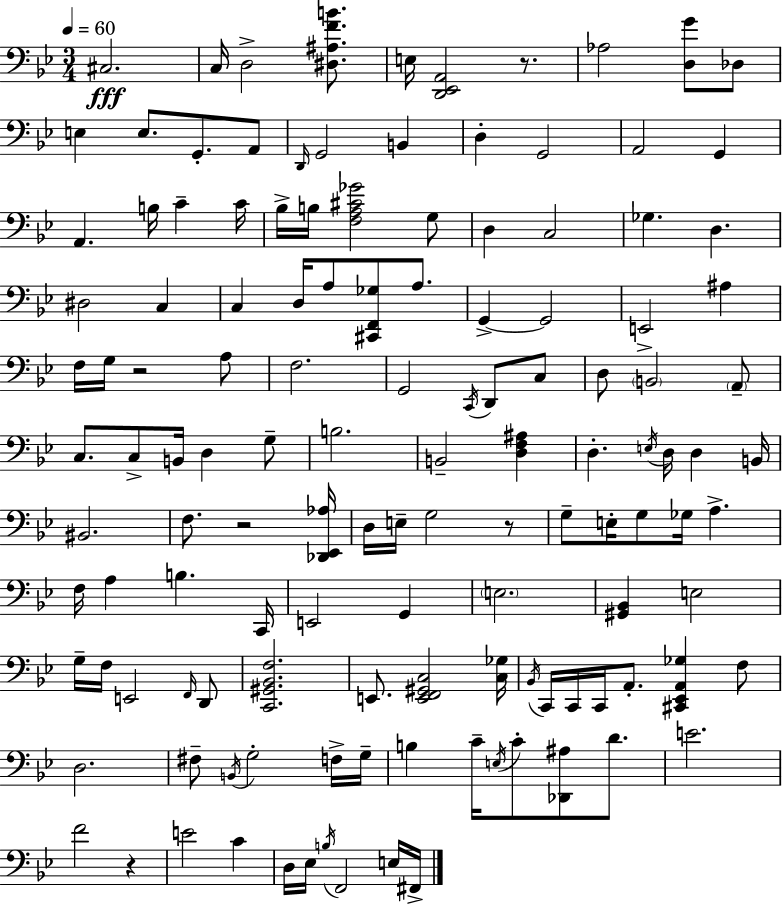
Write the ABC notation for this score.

X:1
T:
M:3/4
L:1/8
Q:1/4=60
K:Gm clef=bass
!fff!^C,6 | C,/2 !accent!D,4 [^D,^A,F=B]3/2 | =E,/2 [D,,_E,,A,,]4 z3/2 | _A,4 [D,G] _D, |
=E,2 =E,3/2 .G,,3/2 A,, | {D,,/2} G,,4 =B,,2 | .D,2 G,,4 | A,,4 G,,2 |
A,,3 =B,/2 !tenuto!C2 C/2 | !accent!B,/2 =B,/2 [F,A,^C_G]4 =G, | D,2 C,4 | _G,3 D,3 |
^D,4 C,2 | C,2 D,/2 A, [^C,,F,,_G,] A,3/2 | !accent!G,,2- G,,4 | !accent!=E,,4 ^A,2 |
F,/2 G,/2 z4 A, | F,6 | G,,4 {/C,,/2} D,, C, | D, =B,,4 !tenuto!A,, |
C,3/2 !accent!C, =B,,/2 D,2 !tenuto!G, | =B,6 | !tenuto!=B,,4 [D,F,^A,]2 | .D,3 {/=E,/2} D,/2 D,2 =B,,/2 |
^B,,6 | F,3/2 z4 [_D,,E,,_A,]/2 | D,/2 !tenuto!=E,/2 G,4 z | !tenuto!G, .=E,/2 G, _G,/2 !accent!A,3 |
F,/2 A,2 =B,3 C,,/2 | =E,,4 G,,2 | =E,6 | [^G,,B,,]2 =E,4 |
!tenuto!G,/2 F,/2 =E,,4 {F,,/2} D,, | [C,,^G,,B,,F,]6 | =E,,3/2 [=E,,F,,^G,,C,]4 [C,_G,]/2 | {/B,,/2} C,,/2 C,,/2 C,,/2 .A,,3/2 [^C,,E,,A,,_G,]2 F, |
D,6 | !tenuto!^F, {/=B,,/2} .G,4 !accent!=F,/2 !tenuto!G,/2 | =B,2 !tenuto!C/2 {/=E,/2} .C [_D,,^A,] =D3/2 | =E6 |
F4 z2 | =E4 C2 | D,/2 E,/2 {/=B,/2} F,,4 =E,/2 !accent!^F,,/2 |]